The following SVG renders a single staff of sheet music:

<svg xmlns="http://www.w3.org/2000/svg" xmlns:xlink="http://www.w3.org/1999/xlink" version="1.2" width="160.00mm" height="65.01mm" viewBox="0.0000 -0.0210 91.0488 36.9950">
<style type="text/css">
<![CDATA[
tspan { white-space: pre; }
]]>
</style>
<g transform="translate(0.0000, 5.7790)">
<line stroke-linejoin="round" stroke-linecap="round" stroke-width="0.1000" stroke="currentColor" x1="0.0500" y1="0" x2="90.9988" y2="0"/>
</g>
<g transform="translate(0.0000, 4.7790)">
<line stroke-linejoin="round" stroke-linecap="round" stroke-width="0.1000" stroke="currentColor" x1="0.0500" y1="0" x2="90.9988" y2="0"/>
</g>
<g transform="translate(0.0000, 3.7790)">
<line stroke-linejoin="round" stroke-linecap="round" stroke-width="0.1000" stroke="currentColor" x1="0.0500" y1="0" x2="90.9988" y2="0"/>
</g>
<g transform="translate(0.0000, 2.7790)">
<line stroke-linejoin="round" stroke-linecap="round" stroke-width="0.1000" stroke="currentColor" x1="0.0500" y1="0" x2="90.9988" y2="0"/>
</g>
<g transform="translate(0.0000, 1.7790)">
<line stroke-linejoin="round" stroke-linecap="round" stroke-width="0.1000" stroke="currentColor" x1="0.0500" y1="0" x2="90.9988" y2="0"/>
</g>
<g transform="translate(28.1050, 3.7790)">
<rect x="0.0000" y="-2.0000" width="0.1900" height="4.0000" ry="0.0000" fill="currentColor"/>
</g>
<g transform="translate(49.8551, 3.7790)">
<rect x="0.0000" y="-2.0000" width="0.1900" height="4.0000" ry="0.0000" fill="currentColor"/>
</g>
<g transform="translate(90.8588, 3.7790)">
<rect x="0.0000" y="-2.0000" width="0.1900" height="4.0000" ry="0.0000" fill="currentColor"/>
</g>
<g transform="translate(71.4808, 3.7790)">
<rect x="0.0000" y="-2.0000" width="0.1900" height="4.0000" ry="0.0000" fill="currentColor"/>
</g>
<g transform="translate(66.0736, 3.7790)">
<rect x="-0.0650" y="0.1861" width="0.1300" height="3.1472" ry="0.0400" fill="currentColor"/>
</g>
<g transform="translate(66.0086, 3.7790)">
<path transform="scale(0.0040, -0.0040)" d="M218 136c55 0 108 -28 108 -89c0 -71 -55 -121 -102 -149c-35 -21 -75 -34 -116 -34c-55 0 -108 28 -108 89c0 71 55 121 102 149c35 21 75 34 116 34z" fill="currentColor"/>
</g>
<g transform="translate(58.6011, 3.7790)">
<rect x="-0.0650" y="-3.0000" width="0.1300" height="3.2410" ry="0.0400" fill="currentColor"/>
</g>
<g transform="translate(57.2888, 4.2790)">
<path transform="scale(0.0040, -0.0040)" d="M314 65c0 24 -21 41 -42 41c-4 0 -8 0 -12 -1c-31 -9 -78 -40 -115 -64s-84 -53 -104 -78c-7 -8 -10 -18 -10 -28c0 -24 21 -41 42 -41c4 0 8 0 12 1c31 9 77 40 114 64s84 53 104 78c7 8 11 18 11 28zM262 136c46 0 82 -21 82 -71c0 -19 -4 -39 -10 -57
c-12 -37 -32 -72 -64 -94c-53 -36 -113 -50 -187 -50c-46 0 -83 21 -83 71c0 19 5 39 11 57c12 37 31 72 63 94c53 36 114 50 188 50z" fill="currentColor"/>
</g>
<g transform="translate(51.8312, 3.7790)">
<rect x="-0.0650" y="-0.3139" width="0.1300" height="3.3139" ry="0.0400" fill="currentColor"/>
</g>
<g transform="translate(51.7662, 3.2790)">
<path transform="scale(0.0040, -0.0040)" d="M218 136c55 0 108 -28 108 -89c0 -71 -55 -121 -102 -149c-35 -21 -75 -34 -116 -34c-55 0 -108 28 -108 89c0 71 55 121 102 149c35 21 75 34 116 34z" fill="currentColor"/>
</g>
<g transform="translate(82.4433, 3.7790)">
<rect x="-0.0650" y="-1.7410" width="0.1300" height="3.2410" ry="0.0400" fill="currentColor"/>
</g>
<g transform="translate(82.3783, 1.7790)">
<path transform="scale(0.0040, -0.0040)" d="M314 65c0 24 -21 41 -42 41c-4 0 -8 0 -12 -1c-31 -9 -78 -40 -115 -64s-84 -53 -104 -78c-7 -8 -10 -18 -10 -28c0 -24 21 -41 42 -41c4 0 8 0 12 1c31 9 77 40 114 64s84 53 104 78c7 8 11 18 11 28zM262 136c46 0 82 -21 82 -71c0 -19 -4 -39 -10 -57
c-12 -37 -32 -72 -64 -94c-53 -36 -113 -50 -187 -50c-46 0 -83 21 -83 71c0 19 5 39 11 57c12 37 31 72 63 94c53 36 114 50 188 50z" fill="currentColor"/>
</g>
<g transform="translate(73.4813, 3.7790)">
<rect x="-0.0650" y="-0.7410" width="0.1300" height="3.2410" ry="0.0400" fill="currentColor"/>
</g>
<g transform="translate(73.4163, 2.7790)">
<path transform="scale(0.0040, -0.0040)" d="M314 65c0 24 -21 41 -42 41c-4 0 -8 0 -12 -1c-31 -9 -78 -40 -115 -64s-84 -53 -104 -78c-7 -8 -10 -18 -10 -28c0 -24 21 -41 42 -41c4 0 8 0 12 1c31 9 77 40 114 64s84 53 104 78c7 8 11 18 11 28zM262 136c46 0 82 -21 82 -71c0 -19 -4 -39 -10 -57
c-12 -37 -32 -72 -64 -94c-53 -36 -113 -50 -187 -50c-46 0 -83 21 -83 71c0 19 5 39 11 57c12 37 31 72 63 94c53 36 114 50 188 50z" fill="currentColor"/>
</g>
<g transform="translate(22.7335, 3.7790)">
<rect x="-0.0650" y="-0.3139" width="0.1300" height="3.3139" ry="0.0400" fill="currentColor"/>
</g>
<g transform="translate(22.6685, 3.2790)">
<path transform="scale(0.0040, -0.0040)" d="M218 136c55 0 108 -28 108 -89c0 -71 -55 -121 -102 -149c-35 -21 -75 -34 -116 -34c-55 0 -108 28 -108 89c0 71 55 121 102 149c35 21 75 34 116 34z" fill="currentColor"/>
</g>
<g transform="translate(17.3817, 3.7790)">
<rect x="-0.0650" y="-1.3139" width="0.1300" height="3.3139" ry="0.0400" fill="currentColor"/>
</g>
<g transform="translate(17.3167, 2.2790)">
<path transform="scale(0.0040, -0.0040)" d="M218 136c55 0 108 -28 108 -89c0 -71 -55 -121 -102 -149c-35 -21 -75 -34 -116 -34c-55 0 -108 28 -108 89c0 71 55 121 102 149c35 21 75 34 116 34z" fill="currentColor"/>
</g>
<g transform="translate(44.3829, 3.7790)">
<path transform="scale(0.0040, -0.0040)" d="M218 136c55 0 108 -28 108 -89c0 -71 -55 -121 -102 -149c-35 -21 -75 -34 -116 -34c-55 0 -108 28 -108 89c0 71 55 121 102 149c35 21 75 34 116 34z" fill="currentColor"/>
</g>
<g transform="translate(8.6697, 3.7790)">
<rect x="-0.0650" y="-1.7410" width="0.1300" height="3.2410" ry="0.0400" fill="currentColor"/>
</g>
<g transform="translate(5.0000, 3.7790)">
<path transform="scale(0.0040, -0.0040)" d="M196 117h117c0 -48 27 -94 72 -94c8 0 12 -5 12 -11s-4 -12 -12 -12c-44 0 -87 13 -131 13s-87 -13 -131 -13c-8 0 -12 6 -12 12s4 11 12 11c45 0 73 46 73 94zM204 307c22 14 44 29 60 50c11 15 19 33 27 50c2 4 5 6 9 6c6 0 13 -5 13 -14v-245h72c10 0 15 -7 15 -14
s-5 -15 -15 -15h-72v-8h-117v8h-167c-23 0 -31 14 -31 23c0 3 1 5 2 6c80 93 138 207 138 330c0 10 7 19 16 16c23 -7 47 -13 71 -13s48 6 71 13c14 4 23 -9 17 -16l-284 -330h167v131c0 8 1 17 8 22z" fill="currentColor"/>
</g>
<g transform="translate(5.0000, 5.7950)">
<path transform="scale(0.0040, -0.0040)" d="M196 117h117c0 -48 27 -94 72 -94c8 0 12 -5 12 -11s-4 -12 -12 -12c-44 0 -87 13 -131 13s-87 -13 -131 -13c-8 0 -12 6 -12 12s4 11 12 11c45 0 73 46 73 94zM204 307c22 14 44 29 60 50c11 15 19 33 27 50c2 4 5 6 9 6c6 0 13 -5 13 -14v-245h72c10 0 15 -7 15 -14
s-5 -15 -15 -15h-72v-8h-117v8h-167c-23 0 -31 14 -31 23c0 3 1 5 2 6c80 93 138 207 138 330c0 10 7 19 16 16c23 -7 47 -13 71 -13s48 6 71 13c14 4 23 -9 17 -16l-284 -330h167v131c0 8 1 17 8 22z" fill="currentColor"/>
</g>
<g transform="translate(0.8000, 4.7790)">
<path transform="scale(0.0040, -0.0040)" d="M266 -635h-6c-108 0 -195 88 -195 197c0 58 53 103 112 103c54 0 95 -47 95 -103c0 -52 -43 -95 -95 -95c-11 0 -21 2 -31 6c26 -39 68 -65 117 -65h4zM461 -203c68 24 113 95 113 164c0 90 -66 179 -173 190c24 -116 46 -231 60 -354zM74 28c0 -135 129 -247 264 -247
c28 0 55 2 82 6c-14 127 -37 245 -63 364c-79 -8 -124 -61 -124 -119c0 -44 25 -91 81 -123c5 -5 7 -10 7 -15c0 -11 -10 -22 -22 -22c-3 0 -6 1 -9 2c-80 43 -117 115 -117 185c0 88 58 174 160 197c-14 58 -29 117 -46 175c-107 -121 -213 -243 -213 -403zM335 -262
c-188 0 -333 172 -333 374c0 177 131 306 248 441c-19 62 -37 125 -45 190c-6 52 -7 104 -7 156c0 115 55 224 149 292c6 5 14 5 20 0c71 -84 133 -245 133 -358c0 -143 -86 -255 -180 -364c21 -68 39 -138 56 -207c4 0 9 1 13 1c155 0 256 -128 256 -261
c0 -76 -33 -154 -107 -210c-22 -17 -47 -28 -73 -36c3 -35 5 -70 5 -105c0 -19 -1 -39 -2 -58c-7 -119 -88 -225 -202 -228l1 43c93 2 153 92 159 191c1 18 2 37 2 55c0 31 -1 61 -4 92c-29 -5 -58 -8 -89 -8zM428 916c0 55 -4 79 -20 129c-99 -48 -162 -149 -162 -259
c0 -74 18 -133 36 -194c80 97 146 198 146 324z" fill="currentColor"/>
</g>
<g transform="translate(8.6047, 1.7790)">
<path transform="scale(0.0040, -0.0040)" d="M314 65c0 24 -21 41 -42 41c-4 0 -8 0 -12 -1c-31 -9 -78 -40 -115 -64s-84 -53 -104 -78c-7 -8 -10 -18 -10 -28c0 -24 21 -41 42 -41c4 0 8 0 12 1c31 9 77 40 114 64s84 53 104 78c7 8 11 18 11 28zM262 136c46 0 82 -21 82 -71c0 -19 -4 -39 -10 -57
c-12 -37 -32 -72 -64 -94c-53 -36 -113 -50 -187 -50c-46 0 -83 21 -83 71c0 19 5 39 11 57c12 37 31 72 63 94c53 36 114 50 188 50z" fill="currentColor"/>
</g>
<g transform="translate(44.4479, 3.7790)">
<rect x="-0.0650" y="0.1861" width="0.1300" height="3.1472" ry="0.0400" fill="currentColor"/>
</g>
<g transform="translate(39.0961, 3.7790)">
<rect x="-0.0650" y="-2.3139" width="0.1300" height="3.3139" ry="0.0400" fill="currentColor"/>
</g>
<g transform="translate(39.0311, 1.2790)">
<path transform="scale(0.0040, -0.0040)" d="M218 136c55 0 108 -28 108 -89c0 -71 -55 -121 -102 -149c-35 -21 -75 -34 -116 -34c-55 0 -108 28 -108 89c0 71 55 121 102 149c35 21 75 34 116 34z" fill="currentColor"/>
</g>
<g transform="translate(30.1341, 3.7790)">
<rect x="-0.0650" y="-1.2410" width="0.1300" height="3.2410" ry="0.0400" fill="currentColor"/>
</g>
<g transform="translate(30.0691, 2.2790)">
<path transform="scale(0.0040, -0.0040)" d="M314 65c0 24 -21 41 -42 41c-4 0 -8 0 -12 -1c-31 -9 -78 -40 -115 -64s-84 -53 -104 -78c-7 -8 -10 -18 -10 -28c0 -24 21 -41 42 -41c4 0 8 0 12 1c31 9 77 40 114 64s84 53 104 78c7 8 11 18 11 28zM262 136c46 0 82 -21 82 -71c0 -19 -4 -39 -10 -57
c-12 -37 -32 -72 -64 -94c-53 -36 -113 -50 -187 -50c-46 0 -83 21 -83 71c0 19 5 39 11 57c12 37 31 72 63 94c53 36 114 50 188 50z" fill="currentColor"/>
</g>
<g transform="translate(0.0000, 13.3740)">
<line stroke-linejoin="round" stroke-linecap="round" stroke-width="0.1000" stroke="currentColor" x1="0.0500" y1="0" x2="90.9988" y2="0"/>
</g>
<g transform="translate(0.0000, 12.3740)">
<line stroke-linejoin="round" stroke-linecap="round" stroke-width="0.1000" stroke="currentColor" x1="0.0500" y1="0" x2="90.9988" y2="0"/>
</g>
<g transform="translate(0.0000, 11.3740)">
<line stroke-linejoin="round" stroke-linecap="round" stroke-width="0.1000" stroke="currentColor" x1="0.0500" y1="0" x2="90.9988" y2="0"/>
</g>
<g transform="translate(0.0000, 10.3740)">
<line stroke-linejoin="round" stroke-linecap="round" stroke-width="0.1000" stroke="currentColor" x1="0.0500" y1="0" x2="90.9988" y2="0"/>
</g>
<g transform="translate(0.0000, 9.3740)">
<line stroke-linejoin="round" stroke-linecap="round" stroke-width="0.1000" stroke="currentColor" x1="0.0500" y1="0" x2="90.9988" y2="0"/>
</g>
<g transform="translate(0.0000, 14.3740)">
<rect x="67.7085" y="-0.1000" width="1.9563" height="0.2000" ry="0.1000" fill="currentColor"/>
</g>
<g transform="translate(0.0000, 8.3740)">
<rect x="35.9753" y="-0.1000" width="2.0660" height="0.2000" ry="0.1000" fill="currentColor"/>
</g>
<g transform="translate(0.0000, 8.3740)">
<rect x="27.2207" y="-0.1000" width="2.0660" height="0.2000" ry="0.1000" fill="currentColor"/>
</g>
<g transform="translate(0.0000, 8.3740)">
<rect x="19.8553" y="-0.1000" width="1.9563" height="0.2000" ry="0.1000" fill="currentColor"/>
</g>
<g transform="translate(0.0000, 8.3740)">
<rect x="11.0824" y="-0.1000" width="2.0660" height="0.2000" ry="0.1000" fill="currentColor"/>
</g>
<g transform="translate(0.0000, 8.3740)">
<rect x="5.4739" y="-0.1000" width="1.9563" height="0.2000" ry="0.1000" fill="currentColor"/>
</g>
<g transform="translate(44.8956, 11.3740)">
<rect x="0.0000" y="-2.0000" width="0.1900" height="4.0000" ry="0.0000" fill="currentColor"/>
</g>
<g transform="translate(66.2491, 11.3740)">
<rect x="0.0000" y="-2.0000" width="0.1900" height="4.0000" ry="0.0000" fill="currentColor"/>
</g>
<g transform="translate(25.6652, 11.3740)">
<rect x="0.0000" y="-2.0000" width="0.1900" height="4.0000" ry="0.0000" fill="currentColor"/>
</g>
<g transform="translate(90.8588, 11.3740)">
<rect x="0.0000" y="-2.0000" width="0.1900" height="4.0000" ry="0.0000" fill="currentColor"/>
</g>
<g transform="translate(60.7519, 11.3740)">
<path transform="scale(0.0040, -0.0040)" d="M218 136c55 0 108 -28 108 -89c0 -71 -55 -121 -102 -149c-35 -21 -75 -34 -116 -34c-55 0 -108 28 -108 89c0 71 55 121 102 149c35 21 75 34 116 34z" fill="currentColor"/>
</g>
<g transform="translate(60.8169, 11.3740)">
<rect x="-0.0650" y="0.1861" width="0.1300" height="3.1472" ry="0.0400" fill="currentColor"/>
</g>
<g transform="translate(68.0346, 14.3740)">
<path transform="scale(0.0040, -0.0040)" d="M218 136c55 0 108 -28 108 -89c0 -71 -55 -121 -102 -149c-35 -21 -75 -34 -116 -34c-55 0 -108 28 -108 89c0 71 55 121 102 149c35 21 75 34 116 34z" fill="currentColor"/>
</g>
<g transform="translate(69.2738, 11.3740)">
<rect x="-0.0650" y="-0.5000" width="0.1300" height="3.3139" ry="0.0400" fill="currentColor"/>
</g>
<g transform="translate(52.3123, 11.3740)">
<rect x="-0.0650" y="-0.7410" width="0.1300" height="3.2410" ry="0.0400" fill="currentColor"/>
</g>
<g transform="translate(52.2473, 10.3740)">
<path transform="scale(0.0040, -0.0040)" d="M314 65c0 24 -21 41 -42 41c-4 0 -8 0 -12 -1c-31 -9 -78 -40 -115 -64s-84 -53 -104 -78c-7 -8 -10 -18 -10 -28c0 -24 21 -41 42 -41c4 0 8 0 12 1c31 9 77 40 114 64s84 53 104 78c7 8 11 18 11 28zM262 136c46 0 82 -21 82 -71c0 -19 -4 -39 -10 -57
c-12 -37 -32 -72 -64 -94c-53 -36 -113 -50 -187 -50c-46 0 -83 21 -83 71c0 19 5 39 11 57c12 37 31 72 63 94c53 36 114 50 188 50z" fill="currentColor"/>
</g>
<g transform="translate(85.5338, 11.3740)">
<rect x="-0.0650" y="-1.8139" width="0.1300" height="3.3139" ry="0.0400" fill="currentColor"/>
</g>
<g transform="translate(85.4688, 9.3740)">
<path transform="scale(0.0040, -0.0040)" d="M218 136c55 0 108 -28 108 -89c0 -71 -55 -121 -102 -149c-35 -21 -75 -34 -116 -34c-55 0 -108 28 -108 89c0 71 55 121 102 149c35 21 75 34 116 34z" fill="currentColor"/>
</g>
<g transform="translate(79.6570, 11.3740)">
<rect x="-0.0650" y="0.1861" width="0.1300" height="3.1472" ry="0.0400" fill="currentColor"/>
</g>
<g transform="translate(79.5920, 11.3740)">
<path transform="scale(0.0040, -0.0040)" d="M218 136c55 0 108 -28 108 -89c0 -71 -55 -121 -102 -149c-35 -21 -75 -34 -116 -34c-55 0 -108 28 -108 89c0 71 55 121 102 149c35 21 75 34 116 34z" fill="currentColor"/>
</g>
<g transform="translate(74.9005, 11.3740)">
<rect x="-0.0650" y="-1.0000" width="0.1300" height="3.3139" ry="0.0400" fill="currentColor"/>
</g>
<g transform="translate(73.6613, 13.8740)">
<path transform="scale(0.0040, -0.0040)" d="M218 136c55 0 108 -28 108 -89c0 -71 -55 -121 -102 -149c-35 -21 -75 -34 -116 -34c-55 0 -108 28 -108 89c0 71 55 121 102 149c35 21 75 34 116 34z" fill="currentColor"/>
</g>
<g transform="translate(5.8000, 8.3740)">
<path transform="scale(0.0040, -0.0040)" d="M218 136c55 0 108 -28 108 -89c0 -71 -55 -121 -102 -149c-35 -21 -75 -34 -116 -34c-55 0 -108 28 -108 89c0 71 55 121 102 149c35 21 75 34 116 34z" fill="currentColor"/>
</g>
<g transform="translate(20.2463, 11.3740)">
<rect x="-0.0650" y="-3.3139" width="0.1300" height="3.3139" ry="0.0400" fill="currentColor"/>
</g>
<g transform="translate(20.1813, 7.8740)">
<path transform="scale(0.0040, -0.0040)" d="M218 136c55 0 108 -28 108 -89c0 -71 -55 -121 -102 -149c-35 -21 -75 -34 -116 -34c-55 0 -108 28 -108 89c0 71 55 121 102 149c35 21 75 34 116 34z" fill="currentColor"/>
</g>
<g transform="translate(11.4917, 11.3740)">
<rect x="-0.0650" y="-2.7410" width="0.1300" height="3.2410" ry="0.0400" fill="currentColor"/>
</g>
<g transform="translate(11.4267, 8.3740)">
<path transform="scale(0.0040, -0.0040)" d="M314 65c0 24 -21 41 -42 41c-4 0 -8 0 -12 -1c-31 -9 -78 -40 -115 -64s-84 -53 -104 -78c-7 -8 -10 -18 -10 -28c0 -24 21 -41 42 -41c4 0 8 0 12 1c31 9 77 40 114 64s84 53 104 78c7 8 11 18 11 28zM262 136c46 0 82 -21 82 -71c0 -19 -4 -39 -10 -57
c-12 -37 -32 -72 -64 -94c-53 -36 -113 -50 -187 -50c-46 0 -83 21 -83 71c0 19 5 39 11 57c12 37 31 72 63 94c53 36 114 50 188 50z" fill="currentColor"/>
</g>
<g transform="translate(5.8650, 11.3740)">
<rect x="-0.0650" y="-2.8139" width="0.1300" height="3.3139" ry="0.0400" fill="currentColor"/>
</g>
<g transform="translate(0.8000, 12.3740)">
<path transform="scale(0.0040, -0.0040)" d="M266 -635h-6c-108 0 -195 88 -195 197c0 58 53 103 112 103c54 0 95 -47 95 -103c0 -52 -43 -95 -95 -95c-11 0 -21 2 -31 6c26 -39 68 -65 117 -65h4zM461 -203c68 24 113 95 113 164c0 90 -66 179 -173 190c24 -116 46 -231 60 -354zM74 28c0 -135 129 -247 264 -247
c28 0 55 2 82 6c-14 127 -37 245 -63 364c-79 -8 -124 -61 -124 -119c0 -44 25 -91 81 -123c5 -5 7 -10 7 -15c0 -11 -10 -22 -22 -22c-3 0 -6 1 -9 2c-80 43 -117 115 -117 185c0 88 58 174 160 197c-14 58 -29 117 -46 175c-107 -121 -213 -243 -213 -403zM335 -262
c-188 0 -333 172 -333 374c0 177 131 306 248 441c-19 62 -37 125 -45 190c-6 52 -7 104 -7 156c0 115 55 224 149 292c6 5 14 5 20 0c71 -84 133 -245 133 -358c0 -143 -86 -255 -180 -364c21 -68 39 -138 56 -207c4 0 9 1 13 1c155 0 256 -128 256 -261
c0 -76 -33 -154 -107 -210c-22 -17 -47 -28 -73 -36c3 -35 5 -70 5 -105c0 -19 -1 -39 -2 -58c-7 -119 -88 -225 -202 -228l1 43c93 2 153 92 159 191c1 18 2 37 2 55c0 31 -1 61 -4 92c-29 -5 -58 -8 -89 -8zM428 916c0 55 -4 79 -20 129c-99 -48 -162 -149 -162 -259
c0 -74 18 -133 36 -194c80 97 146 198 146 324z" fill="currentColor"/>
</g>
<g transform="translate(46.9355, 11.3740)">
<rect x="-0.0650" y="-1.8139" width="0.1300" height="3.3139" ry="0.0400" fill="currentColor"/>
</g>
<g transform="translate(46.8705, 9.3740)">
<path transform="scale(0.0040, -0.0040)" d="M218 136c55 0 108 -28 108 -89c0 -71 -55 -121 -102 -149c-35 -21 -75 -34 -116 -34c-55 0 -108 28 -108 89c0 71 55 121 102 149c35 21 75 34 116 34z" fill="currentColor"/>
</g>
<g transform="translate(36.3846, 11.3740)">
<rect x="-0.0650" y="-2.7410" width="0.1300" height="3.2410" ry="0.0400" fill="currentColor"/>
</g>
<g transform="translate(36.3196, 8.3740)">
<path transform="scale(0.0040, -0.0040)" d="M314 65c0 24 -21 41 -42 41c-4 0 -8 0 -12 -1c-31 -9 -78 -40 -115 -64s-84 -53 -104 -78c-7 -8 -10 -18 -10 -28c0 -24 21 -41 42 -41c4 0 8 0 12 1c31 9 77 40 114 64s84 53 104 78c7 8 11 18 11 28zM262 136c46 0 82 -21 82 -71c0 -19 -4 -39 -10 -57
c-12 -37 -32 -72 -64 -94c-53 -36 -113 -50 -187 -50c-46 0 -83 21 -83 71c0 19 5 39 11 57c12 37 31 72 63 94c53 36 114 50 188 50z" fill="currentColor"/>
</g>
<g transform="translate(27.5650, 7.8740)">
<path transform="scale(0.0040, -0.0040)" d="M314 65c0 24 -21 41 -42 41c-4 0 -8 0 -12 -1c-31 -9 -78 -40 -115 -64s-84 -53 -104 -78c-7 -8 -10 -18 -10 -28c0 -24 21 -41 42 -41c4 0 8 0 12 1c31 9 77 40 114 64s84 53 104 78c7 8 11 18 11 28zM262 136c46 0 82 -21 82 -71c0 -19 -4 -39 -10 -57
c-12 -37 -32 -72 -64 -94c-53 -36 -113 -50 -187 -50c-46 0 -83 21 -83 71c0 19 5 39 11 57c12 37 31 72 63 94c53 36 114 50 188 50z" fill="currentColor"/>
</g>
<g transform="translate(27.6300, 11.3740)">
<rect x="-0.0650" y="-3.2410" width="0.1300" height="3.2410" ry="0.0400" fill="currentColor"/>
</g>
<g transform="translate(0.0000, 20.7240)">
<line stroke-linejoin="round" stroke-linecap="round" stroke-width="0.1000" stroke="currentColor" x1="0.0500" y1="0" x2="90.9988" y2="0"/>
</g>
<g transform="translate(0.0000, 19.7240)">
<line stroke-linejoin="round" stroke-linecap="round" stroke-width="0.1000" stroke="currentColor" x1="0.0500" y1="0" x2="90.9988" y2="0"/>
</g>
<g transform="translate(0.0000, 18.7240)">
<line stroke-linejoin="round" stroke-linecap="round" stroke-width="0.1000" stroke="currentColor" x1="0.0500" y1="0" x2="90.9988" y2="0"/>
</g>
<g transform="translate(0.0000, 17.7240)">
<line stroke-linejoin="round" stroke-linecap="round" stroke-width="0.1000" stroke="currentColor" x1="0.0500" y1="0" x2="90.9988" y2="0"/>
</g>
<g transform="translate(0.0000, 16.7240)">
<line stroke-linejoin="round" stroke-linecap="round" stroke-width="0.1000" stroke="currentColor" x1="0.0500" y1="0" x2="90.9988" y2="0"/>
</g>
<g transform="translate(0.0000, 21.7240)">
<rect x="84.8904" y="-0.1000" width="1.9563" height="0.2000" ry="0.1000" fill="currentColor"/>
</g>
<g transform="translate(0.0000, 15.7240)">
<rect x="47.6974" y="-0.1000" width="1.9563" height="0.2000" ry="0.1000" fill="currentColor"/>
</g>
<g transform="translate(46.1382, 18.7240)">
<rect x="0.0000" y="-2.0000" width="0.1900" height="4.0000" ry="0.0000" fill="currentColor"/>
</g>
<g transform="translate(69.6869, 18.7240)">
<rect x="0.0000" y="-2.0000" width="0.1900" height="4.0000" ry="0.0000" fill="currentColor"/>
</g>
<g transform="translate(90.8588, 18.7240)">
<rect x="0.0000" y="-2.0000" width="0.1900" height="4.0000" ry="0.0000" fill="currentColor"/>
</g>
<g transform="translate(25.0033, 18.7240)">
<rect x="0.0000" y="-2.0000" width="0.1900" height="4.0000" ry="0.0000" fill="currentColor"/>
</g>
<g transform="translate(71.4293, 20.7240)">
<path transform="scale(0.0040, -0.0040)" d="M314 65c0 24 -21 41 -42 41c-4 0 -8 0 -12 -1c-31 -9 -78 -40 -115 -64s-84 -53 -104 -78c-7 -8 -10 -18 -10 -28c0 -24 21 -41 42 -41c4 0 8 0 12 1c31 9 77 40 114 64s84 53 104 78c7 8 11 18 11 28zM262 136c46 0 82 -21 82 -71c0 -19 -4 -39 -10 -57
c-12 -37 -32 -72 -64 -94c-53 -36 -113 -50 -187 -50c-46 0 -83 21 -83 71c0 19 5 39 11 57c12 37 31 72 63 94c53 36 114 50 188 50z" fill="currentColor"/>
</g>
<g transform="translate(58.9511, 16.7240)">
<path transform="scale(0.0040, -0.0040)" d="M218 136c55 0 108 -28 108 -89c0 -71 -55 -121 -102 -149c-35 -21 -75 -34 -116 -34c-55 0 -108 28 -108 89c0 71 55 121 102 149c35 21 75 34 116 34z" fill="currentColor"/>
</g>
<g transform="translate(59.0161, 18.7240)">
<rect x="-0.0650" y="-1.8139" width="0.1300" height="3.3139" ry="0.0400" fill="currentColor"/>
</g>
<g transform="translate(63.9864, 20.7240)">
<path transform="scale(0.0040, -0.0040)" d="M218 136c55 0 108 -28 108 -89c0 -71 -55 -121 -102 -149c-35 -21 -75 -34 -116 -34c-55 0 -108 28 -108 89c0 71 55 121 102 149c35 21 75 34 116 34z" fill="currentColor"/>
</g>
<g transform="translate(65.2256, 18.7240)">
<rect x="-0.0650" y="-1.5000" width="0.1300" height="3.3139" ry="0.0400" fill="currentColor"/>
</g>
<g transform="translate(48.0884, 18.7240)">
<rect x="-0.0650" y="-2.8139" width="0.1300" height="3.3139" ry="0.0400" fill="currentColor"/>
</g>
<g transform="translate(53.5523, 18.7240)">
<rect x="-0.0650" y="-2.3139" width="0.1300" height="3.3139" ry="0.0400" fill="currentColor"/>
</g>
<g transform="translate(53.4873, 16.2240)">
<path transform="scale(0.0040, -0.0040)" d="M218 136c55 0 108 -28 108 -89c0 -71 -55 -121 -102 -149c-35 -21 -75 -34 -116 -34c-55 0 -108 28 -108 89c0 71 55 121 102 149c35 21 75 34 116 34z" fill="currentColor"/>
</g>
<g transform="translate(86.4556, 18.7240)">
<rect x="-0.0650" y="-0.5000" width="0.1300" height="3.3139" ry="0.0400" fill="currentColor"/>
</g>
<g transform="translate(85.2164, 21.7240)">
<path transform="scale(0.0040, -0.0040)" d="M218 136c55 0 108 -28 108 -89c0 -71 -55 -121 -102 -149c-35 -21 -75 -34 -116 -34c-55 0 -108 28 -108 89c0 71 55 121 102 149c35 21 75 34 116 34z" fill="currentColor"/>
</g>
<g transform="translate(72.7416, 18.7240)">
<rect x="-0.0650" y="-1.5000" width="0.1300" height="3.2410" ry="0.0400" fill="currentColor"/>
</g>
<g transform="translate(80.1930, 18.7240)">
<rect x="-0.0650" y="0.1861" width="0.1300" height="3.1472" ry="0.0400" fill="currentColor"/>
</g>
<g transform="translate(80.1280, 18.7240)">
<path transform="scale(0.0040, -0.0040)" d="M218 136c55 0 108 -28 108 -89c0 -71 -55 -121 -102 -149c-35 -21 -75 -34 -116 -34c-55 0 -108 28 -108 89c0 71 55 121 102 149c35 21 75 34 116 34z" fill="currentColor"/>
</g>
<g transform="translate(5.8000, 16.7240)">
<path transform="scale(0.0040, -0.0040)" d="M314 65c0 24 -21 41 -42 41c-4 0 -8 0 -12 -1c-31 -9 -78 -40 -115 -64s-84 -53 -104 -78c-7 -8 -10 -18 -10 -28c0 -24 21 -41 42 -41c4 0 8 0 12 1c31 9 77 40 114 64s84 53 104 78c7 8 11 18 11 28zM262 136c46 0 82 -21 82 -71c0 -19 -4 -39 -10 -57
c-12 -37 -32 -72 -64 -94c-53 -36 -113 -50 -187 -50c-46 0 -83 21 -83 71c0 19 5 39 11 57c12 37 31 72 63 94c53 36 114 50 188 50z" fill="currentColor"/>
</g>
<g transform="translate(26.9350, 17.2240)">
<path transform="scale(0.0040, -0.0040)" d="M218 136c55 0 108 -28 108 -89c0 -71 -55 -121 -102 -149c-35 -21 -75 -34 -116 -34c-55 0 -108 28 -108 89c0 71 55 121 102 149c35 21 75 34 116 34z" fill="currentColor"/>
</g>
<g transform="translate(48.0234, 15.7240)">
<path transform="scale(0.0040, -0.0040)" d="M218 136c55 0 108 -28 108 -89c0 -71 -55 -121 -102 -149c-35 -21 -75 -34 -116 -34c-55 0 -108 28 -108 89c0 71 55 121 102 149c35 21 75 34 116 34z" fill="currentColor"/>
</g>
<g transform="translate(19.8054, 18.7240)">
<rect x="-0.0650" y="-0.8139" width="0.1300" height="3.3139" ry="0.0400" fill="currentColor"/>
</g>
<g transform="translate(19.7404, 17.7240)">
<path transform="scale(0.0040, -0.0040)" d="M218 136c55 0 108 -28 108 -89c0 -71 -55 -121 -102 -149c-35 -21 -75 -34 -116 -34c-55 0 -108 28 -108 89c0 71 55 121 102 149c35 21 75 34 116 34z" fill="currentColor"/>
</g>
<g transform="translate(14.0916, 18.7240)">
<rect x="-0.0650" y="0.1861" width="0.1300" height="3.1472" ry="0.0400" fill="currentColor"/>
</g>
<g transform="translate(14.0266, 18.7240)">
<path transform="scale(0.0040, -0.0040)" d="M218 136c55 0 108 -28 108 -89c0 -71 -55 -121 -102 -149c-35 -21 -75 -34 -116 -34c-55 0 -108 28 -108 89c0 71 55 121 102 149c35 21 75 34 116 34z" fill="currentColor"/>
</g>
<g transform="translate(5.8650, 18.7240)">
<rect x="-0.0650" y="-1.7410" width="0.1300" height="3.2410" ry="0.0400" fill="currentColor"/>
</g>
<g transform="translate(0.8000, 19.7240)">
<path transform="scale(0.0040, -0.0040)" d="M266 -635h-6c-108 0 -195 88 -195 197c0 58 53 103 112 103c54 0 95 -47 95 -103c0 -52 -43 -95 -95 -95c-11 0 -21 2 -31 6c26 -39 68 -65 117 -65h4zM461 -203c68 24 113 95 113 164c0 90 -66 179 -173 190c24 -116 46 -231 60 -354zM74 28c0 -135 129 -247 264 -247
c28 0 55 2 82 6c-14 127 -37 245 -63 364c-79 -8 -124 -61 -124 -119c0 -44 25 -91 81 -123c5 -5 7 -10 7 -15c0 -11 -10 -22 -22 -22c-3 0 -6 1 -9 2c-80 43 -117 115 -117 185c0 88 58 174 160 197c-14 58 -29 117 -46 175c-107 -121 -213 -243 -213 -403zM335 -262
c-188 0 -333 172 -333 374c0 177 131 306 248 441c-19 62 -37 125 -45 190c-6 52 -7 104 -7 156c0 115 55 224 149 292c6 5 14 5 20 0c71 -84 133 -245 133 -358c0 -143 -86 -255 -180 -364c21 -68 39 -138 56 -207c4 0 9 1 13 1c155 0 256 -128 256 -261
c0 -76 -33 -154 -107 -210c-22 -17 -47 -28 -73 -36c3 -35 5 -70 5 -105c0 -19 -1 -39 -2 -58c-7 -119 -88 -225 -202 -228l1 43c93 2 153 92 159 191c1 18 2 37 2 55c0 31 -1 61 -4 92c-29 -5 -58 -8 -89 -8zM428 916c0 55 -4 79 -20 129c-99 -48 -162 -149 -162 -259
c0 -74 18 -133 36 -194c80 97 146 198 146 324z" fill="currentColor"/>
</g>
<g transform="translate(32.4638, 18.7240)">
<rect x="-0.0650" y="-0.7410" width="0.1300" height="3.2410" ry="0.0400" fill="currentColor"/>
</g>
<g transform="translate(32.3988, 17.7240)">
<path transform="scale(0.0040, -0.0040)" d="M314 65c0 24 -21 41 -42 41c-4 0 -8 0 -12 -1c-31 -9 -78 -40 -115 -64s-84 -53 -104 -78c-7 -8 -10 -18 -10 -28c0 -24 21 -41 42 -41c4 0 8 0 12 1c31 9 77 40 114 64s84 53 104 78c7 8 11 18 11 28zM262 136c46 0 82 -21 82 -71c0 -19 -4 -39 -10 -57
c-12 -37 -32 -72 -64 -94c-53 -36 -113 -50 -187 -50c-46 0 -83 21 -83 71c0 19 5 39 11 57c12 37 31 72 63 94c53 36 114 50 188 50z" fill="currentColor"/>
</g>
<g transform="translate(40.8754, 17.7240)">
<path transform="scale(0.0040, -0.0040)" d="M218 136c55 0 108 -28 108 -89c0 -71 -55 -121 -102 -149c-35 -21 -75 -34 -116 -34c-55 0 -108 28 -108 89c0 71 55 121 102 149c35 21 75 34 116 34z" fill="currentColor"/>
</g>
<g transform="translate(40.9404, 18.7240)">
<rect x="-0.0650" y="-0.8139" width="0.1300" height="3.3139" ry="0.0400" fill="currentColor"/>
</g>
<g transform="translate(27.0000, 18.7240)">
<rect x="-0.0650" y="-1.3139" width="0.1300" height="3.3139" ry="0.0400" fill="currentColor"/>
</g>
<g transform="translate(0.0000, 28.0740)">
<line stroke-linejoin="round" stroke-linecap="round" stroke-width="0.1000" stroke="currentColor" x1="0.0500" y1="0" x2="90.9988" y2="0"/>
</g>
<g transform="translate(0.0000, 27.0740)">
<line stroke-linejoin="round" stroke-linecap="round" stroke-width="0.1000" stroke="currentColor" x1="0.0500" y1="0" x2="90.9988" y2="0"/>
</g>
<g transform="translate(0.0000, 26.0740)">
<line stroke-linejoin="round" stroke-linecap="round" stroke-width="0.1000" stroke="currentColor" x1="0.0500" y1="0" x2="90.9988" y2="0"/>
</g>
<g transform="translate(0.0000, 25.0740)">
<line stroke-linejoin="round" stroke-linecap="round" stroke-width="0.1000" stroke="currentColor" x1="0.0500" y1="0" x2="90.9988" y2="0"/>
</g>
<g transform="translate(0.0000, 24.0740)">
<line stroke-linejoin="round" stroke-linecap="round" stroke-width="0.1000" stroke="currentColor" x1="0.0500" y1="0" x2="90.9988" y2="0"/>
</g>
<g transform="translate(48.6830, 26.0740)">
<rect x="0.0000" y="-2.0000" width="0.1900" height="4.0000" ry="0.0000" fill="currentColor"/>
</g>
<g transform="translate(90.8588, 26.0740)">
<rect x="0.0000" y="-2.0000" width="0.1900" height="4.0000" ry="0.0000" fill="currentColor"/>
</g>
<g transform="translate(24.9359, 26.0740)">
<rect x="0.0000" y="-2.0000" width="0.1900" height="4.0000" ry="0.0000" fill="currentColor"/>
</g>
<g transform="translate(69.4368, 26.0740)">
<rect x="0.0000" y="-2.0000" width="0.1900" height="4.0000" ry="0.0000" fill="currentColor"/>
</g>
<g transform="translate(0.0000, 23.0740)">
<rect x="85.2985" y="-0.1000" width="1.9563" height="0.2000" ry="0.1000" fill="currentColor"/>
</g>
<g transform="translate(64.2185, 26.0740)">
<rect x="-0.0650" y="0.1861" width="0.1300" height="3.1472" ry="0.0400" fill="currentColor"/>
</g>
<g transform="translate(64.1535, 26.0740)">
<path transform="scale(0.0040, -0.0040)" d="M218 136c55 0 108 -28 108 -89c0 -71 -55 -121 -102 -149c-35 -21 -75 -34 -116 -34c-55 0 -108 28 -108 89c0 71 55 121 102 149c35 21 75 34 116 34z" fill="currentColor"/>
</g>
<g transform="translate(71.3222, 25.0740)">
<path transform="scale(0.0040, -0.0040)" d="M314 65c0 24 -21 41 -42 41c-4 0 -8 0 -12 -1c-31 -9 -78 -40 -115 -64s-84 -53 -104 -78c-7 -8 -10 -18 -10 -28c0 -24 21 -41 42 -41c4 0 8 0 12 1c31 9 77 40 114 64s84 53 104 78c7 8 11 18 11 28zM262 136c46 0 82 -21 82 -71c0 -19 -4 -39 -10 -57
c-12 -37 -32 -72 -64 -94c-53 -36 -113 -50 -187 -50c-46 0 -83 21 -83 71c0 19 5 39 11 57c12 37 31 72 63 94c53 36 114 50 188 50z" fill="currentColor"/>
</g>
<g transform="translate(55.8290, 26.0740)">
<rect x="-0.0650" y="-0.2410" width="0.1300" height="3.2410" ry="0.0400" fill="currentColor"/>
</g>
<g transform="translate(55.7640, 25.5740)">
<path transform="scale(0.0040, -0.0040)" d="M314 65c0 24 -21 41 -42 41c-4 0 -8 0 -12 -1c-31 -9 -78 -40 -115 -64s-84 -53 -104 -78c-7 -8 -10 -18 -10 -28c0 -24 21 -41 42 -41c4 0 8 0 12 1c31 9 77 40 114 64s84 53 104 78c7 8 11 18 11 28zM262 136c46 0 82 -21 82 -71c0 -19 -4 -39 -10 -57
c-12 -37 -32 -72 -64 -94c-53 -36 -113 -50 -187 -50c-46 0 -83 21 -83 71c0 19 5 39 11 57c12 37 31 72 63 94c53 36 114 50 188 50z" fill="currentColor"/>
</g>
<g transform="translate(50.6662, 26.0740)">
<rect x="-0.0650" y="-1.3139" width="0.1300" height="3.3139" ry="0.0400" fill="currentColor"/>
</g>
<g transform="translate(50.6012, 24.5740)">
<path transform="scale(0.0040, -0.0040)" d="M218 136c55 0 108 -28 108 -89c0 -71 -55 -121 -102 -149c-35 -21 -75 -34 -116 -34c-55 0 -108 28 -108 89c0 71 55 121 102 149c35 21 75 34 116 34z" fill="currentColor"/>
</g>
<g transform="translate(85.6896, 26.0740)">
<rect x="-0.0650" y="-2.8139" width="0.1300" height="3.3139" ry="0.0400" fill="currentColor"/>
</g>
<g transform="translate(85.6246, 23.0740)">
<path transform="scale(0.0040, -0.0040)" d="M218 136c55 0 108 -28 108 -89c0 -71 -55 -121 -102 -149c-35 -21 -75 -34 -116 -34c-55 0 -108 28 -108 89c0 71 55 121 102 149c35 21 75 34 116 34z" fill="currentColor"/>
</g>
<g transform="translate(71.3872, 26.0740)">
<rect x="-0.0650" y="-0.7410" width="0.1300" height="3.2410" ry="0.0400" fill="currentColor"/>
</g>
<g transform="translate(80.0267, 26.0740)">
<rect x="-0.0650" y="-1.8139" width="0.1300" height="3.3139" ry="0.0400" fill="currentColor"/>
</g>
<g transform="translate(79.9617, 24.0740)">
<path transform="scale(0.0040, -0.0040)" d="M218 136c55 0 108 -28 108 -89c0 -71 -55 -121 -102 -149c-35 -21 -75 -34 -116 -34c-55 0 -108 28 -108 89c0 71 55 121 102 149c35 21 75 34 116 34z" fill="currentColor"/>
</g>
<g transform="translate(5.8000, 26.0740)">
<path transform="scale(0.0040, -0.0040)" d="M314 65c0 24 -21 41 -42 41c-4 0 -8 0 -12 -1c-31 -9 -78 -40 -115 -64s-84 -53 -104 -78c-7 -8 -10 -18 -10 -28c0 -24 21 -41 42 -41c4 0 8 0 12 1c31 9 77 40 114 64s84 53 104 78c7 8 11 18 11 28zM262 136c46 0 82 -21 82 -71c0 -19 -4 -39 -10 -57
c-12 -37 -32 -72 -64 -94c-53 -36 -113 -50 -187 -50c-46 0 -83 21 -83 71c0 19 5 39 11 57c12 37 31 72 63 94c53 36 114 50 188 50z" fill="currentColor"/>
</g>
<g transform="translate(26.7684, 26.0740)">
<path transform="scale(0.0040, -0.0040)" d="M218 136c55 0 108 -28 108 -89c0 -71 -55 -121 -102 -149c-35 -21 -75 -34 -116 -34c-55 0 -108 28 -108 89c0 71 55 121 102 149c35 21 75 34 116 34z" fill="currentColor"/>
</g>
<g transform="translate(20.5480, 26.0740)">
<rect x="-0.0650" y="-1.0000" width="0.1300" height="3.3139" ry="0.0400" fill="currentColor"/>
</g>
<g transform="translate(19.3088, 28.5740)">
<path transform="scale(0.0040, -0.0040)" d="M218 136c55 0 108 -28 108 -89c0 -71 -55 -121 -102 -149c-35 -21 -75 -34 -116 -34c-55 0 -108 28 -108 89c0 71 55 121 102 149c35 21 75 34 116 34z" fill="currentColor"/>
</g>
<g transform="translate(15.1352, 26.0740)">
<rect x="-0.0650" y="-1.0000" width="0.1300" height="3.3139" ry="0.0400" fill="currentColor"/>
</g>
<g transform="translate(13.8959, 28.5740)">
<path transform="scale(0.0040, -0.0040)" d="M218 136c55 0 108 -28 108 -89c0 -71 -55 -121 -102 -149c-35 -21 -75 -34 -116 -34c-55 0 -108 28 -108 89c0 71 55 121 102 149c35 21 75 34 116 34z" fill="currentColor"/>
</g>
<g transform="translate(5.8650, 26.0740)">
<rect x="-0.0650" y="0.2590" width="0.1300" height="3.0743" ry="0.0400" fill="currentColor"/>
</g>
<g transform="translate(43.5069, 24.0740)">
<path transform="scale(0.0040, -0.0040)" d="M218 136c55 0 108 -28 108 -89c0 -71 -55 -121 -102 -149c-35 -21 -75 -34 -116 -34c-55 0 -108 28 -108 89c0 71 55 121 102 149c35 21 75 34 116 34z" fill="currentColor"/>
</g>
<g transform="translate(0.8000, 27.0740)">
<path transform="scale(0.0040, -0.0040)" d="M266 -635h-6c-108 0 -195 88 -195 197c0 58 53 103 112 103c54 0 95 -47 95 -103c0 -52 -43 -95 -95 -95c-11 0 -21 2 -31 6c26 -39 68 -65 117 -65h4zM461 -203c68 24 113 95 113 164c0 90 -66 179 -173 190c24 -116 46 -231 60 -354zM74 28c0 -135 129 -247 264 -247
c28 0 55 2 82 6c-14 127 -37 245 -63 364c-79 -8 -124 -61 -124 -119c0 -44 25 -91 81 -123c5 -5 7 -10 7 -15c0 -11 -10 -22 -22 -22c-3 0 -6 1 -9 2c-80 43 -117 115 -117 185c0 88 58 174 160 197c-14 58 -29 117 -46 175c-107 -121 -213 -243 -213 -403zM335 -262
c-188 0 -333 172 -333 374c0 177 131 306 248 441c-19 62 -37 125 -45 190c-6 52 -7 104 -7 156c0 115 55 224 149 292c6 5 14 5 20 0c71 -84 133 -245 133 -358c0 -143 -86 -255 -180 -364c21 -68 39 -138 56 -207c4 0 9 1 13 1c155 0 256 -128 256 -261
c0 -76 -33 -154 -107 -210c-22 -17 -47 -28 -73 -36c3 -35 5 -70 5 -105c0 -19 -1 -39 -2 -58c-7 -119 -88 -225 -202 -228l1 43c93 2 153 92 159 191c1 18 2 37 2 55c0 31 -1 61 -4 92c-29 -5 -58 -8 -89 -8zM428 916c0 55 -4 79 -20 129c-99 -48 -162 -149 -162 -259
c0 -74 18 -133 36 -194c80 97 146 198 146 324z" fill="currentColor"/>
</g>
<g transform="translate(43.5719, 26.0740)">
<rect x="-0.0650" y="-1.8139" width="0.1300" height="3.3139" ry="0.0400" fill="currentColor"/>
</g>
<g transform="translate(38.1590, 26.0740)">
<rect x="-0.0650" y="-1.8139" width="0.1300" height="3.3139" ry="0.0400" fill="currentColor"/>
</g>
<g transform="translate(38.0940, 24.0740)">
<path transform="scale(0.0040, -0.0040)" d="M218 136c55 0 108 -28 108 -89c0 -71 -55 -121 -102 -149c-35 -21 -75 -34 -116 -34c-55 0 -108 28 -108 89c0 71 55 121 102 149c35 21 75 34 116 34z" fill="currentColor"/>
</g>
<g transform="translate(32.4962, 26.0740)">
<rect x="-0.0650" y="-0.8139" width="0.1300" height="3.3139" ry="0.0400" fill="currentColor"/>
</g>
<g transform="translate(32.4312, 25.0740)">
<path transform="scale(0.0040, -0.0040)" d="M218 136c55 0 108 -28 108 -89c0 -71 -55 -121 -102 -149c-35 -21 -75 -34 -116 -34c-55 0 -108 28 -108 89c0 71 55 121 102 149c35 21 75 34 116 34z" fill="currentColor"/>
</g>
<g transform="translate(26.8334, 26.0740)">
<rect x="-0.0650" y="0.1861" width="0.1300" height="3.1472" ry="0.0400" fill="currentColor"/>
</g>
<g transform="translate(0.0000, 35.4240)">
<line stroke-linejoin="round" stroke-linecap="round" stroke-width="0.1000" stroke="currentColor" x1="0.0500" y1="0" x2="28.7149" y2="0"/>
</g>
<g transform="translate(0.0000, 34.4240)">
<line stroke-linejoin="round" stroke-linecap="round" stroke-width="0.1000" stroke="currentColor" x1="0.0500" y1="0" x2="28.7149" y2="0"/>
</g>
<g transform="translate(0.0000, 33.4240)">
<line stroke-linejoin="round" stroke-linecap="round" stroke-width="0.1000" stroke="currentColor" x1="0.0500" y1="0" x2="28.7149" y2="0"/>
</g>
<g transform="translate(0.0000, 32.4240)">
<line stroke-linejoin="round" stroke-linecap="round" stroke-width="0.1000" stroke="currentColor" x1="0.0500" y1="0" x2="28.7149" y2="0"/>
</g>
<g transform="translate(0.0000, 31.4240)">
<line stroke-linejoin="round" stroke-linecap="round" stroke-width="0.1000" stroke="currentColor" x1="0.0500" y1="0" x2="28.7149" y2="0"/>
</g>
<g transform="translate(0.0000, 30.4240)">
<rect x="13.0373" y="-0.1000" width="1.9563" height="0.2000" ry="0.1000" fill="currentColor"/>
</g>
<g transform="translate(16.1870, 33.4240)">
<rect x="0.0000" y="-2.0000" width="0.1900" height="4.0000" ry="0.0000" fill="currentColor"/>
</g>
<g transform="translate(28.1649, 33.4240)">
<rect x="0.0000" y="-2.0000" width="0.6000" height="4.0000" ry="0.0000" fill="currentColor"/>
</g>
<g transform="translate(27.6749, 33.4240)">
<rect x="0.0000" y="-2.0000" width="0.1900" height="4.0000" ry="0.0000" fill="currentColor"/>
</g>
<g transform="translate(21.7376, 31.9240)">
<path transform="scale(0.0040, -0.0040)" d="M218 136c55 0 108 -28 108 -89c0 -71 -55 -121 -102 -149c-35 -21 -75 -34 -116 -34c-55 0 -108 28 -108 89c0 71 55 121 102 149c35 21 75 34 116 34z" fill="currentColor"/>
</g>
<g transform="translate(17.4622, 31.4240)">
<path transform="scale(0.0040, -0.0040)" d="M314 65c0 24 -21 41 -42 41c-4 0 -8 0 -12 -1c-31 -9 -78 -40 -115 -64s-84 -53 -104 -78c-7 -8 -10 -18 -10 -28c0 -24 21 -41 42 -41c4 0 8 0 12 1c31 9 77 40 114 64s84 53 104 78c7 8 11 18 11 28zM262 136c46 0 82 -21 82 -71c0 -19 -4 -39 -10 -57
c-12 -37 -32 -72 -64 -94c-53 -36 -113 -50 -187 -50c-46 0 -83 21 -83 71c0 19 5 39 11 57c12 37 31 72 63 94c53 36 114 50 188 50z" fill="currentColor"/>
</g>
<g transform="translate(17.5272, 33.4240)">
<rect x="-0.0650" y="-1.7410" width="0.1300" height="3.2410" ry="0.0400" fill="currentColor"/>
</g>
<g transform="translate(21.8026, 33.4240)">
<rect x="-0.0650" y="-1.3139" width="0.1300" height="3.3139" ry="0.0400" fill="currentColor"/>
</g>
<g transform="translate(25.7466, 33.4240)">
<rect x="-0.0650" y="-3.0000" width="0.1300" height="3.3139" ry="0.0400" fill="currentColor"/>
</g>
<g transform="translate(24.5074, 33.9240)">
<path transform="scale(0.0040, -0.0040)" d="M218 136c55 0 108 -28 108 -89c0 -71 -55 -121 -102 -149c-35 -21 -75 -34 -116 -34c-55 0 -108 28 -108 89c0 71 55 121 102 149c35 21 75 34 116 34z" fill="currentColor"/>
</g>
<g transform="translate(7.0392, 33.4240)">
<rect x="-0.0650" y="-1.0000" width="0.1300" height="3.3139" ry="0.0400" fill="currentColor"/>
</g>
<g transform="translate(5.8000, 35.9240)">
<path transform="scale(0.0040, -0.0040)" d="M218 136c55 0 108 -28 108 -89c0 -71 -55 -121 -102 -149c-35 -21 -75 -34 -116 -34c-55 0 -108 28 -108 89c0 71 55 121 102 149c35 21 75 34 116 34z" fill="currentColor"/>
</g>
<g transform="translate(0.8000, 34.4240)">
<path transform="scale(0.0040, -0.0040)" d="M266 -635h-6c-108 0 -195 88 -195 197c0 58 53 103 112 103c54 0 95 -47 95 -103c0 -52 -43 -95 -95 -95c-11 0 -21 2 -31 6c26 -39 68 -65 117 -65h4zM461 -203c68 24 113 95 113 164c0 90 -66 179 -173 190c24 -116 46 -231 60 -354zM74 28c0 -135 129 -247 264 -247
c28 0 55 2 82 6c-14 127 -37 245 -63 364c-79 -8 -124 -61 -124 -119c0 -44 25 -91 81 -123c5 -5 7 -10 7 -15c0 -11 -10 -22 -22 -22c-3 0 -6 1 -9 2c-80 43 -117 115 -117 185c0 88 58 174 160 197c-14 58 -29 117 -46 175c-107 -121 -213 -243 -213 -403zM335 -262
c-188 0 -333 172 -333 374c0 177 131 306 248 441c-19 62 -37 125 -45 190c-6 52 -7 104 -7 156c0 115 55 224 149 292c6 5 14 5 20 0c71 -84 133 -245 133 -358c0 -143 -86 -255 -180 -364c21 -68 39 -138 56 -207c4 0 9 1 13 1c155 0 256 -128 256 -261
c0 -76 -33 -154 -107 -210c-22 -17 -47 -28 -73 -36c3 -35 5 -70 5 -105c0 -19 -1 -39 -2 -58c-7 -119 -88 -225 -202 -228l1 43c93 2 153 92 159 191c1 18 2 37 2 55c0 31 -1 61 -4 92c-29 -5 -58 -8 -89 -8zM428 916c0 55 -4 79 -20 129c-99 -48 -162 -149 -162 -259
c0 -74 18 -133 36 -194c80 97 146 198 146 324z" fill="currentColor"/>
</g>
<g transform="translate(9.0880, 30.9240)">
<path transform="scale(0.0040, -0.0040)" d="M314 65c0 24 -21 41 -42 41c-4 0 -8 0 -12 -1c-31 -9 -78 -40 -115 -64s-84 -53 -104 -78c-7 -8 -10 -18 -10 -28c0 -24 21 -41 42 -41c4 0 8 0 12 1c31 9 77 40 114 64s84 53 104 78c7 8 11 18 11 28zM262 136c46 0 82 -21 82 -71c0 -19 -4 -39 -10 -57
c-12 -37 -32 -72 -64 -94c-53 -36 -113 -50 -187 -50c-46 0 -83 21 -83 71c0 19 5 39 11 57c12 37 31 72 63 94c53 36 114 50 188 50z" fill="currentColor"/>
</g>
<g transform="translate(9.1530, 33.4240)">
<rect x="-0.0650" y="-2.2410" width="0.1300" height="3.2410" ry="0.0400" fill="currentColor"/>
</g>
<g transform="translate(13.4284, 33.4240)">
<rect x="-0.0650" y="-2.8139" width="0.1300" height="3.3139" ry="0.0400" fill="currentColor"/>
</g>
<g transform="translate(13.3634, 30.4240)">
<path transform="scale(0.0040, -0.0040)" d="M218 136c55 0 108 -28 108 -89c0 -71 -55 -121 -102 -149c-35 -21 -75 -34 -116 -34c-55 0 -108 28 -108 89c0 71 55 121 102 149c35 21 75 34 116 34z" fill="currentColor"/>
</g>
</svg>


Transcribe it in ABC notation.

X:1
T:
M:4/4
L:1/8
K:C
f4 e2 c2 | e4 g2 B2 | c2 A4 B2 | d4 f4 |
a2 a4 b2 | b4 a4 | f2 d4 B2 | C2 D2 B2 f2 |
f4 B2 d2 | e2 d4 d2 | a2 g2 f2 E2 | E4 B2 C2 |
B4 D2 D2 | B2 d2 f2 f2 | e2 c4 B2 | d4 f2 a2 |
D2 g4 a2 | f4 e2 A2 |]